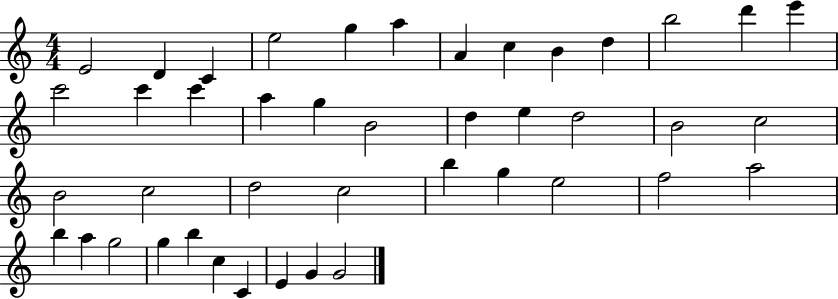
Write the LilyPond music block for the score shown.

{
  \clef treble
  \numericTimeSignature
  \time 4/4
  \key c \major
  e'2 d'4 c'4 | e''2 g''4 a''4 | a'4 c''4 b'4 d''4 | b''2 d'''4 e'''4 | \break c'''2 c'''4 c'''4 | a''4 g''4 b'2 | d''4 e''4 d''2 | b'2 c''2 | \break b'2 c''2 | d''2 c''2 | b''4 g''4 e''2 | f''2 a''2 | \break b''4 a''4 g''2 | g''4 b''4 c''4 c'4 | e'4 g'4 g'2 | \bar "|."
}